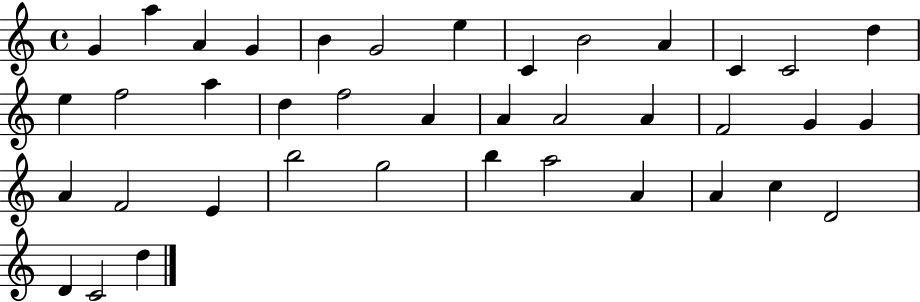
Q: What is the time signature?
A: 4/4